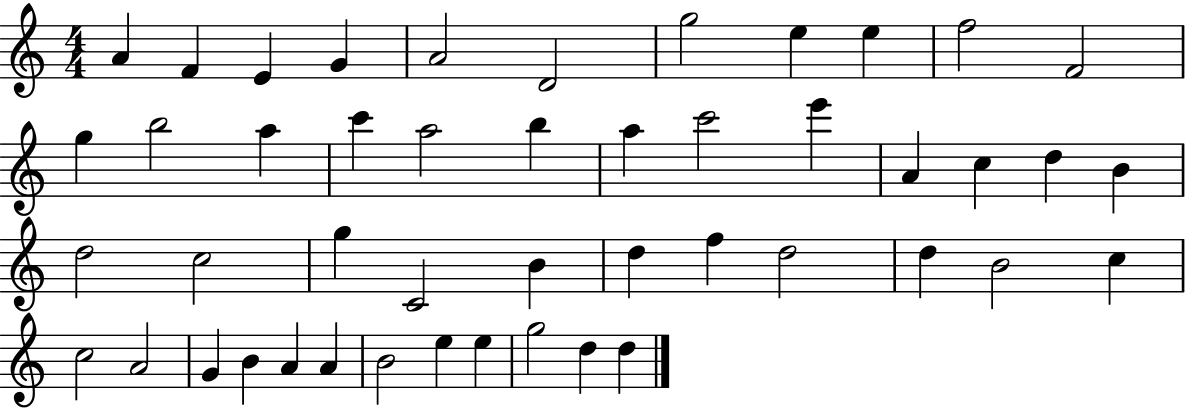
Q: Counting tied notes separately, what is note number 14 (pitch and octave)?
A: A5